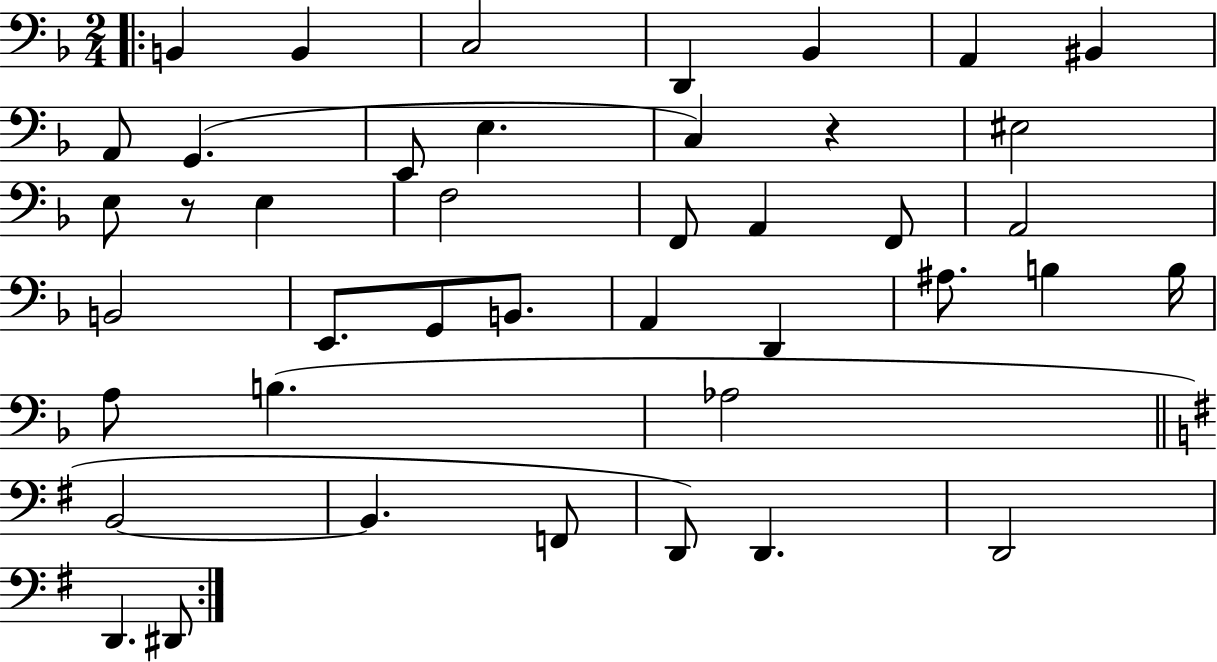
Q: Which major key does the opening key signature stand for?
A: F major